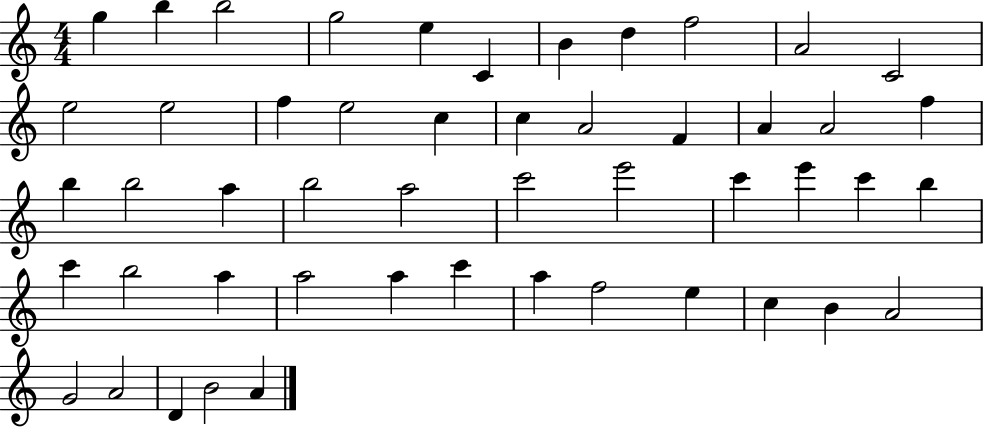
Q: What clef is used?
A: treble